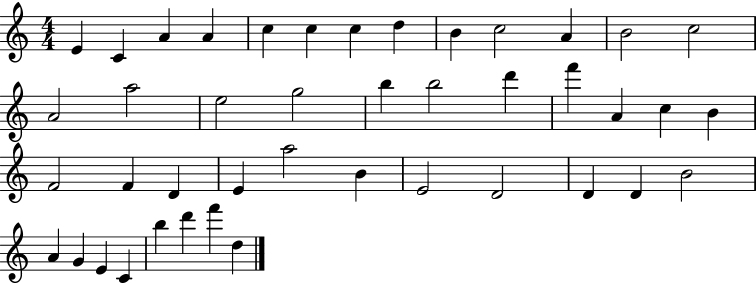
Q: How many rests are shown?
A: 0